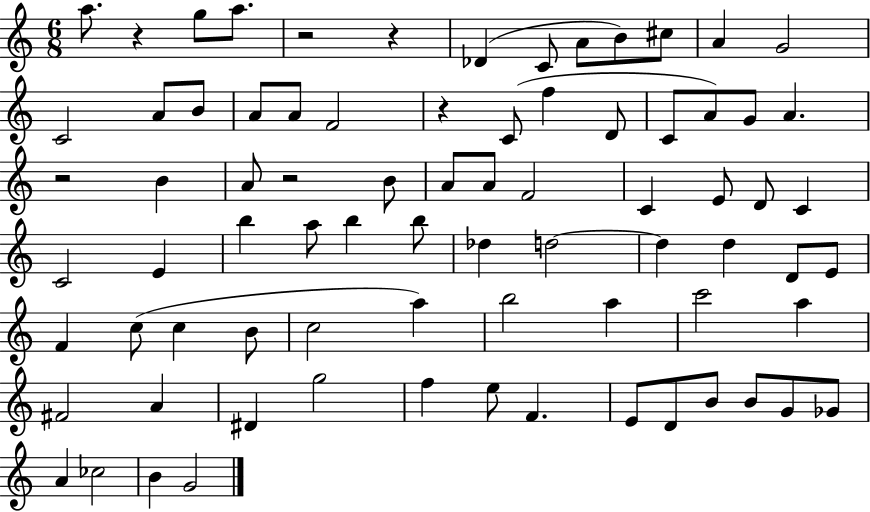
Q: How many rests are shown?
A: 6